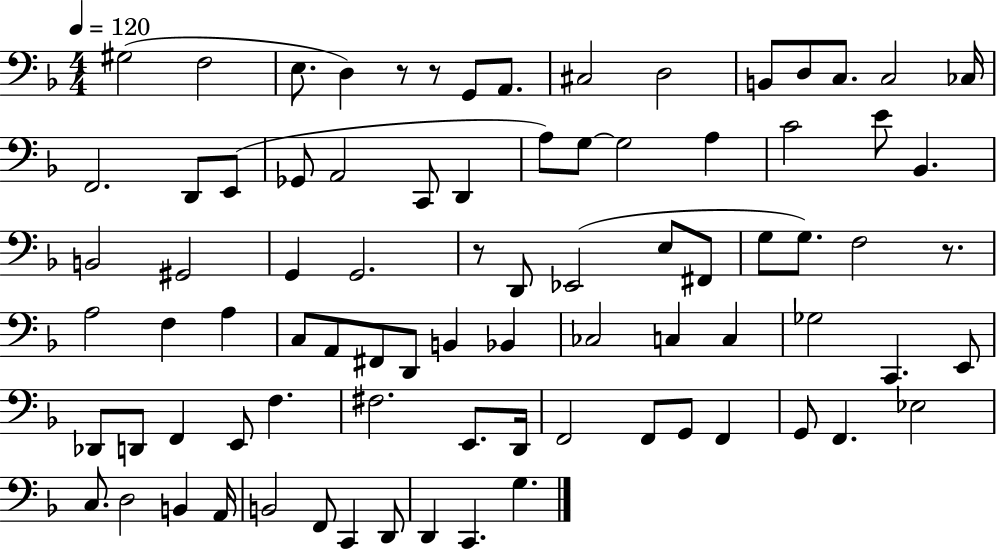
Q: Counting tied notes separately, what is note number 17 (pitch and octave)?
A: Gb2